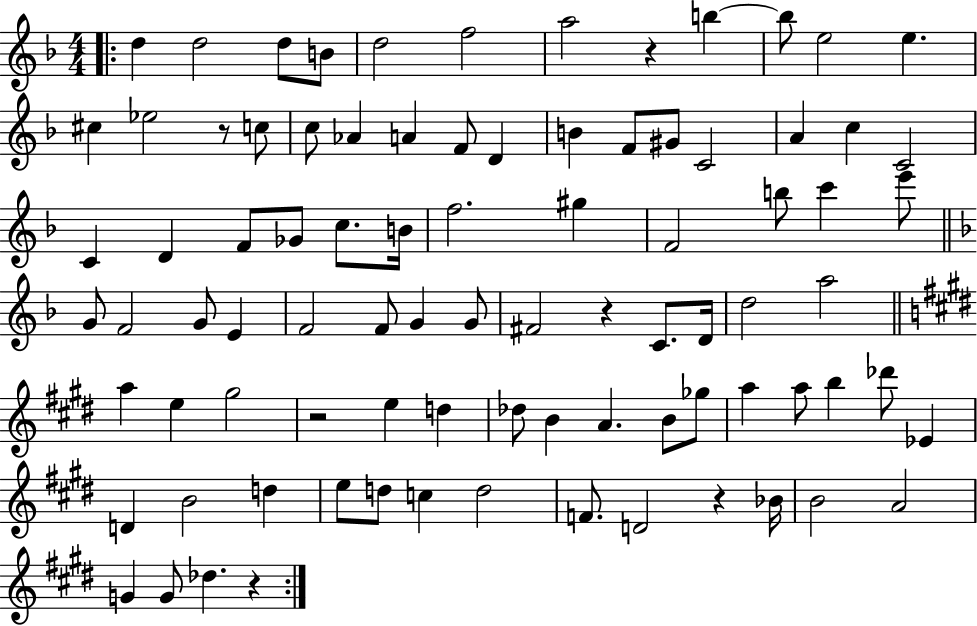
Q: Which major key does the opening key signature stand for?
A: F major